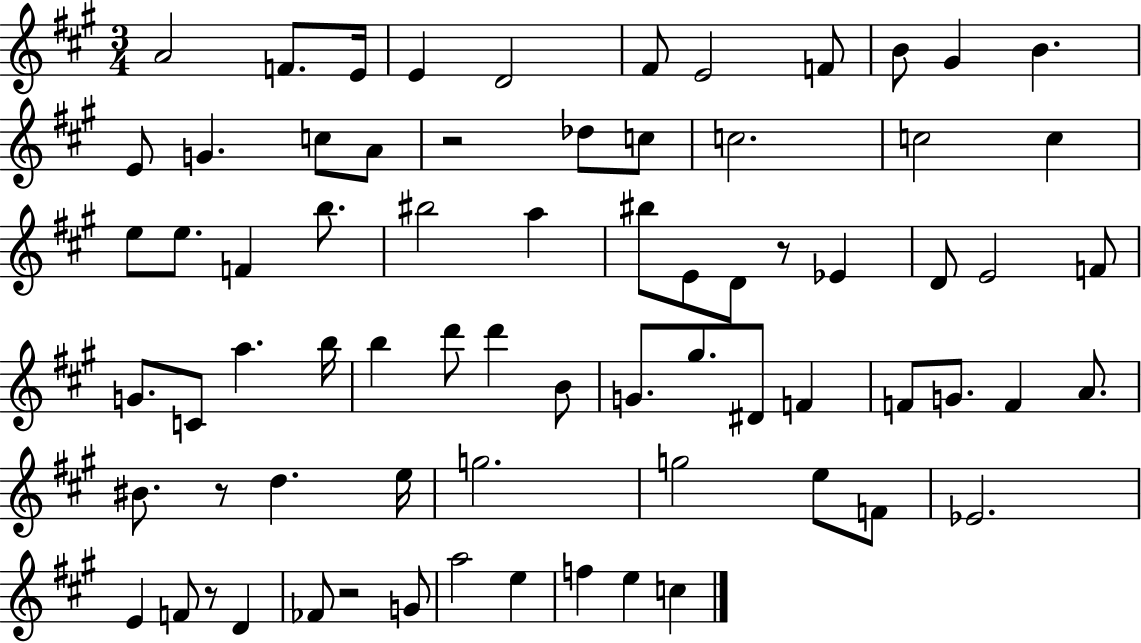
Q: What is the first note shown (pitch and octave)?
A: A4